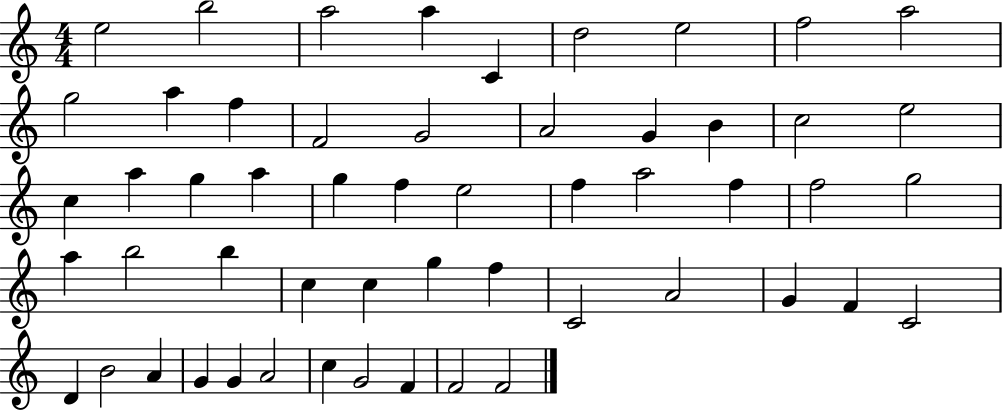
X:1
T:
M:4/4
L:1/8
K:C
e4 b4 | a4 a2 C2 | d4 e4 | f4 a4 |
g4 a2 f2 | F4 G4 | A4 G2 B2 | c4 e4 |
c2 a2 g2 a2 | g2 f2 e4 | f2 a4 f2 | f4 g4 |
a2 b4 b2 | c2 c2 g2 f2 | C4 A4 | G2 F2 C4 |
D2 B4 A2 | G2 G2 A4 | c2 G4 F2 | F4 F4 |]